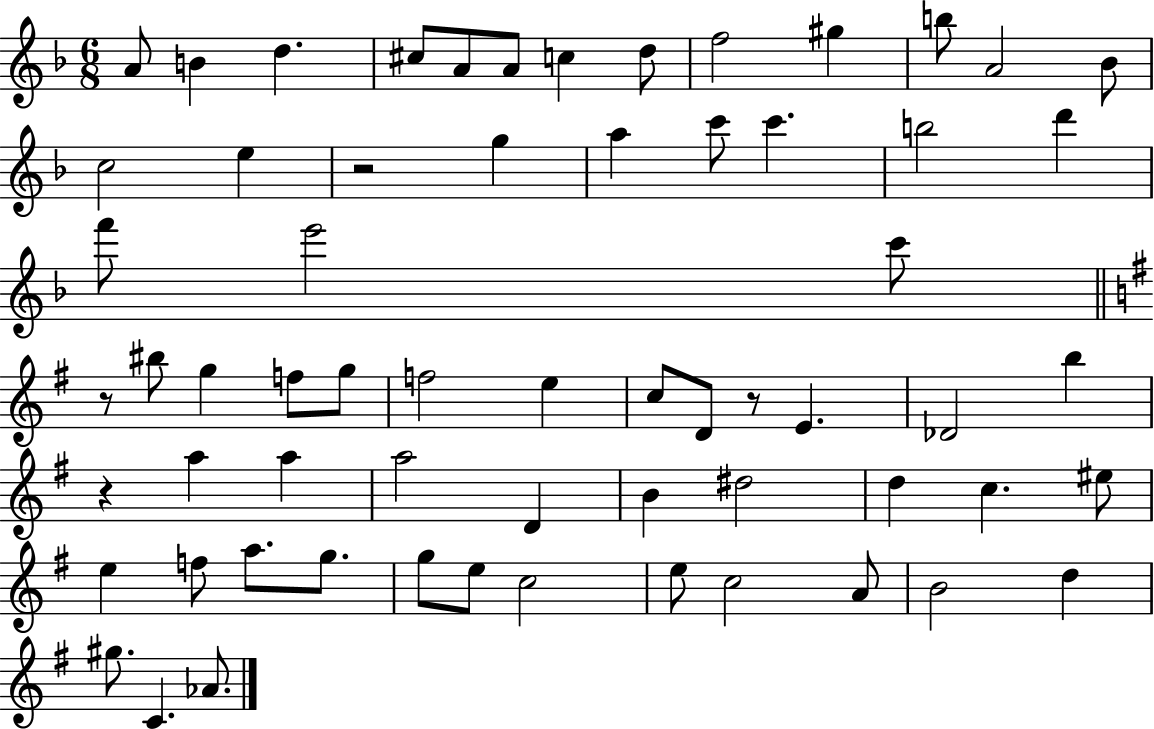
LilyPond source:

{
  \clef treble
  \numericTimeSignature
  \time 6/8
  \key f \major
  a'8 b'4 d''4. | cis''8 a'8 a'8 c''4 d''8 | f''2 gis''4 | b''8 a'2 bes'8 | \break c''2 e''4 | r2 g''4 | a''4 c'''8 c'''4. | b''2 d'''4 | \break f'''8 e'''2 c'''8 | \bar "||" \break \key e \minor r8 bis''8 g''4 f''8 g''8 | f''2 e''4 | c''8 d'8 r8 e'4. | des'2 b''4 | \break r4 a''4 a''4 | a''2 d'4 | b'4 dis''2 | d''4 c''4. eis''8 | \break e''4 f''8 a''8. g''8. | g''8 e''8 c''2 | e''8 c''2 a'8 | b'2 d''4 | \break gis''8. c'4. aes'8. | \bar "|."
}